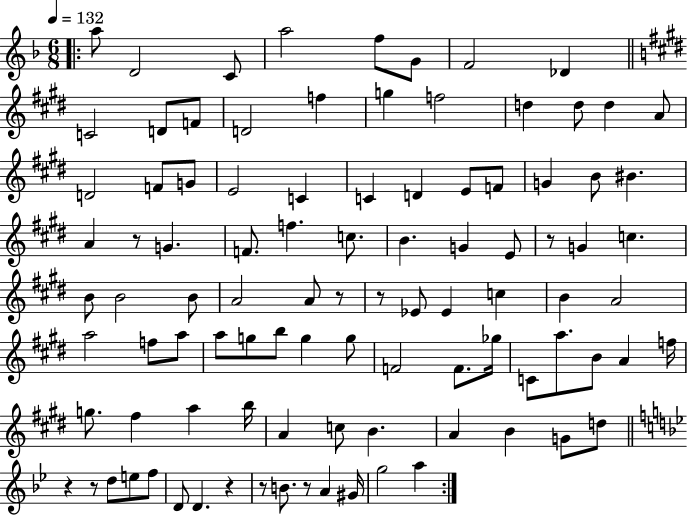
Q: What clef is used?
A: treble